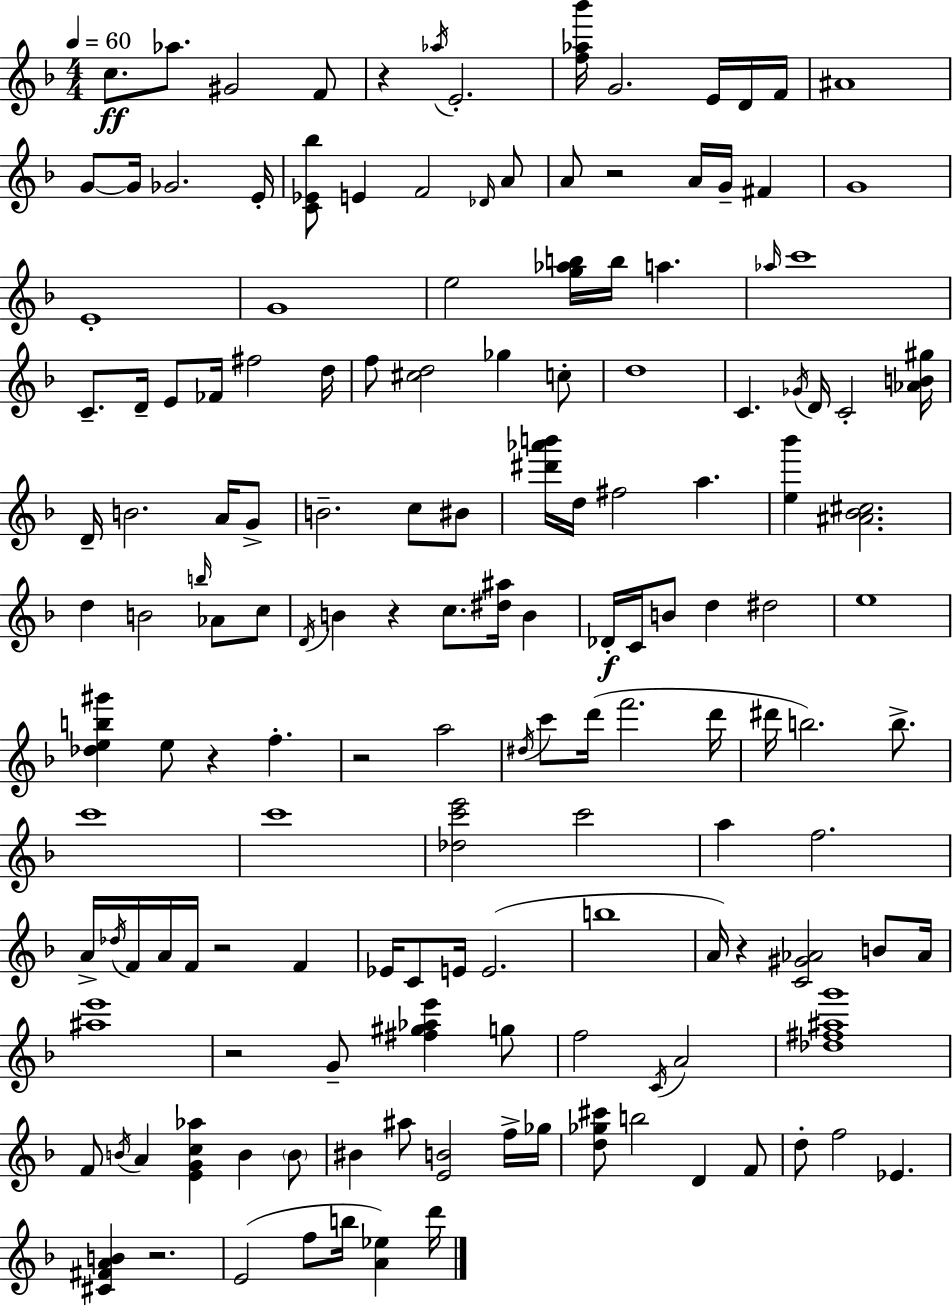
C5/e. Ab5/e. G#4/h F4/e R/q {Ab5/s} E4/h. [F5,Ab5,Bb6]/s G4/h. E4/s D4/s F4/s A#4/w G4/e G4/s Gb4/h. E4/s [C4,Eb4,Bb5]/e E4/q F4/h {Db4/s} A4/e A4/e R/h A4/s G4/s F#4/q G4/w E4/w G4/w E5/h [G5,Ab5,B5]/s B5/s A5/q. {Ab5/s} C6/w C4/e. D4/s E4/e Fb4/s F#5/h D5/s F5/e [C#5,D5]/h Gb5/q C5/e D5/w C4/q. {Gb4/s} D4/s C4/h [Ab4,B4,G#5]/s D4/s B4/h. A4/s G4/e B4/h. C5/e B#4/e [D#6,Ab6,B6]/s D5/s F#5/h A5/q. [E5,Bb6]/q [A#4,Bb4,C#5]/h. D5/q B4/h {B5/s} Ab4/e C5/e {D4/s} B4/q R/q C5/e. [D#5,A#5]/s B4/q Db4/s C4/s B4/e D5/q D#5/h E5/w [Db5,E5,B5,G#6]/q E5/e R/q F5/q. R/h A5/h {D#5/s} C6/e D6/s F6/h. D6/s D#6/s B5/h. B5/e. C6/w C6/w [Db5,C6,E6]/h C6/h A5/q F5/h. A4/s {Db5/s} F4/s A4/s F4/s R/h F4/q Eb4/s C4/e E4/s E4/h. B5/w A4/s R/q [C4,G#4,Ab4]/h B4/e Ab4/s [A#5,E6]/w R/h G4/e [F#5,G#5,Ab5,E6]/q G5/e F5/h {C4/s} A4/h [Db5,F#5,A#5,G6]/w F4/e {B4/s} A4/q [E4,G4,C5,Ab5]/q B4/q B4/e B#4/q A#5/e [E4,B4]/h F5/s Gb5/s [D5,Gb5,C#6]/e B5/h D4/q F4/e D5/e F5/h Eb4/q. [C#4,F#4,A4,B4]/q R/h. E4/h F5/e B5/s [A4,Eb5]/q D6/s